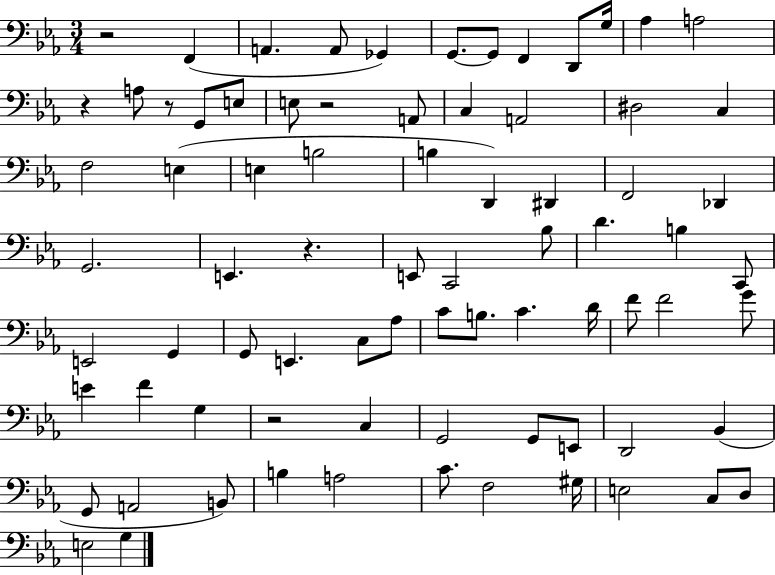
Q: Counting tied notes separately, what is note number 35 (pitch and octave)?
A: D4